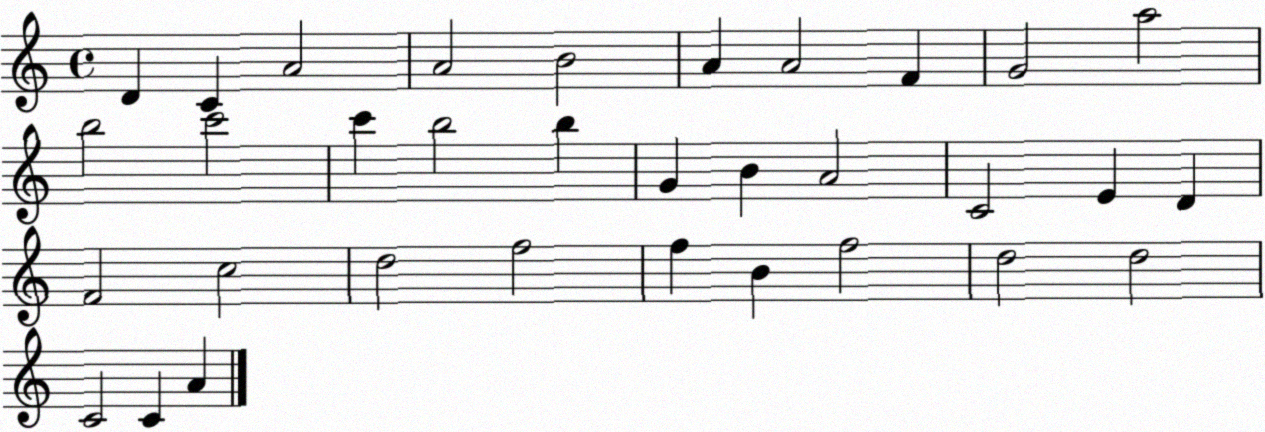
X:1
T:
M:C
L:1/8
K:C
D2 C2 A4 | A4 B4 | A2 A4 F2 | G4 a4 |
b4 c'4 | c'2 b4 b2 | G2 B2 A4 | C4 E2 D2 |
F4 c4 | d4 f4 | f2 B2 f4 | d4 d4 |
C4 C2 A2 |]